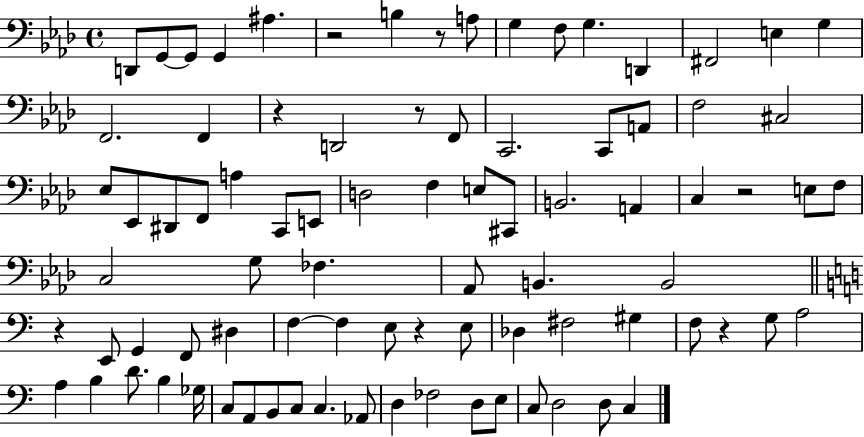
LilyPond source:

{
  \clef bass
  \time 4/4
  \defaultTimeSignature
  \key aes \major
  d,8 g,8~ g,8 g,4 ais4. | r2 b4 r8 a8 | g4 f8 g4. d,4 | fis,2 e4 g4 | \break f,2. f,4 | r4 d,2 r8 f,8 | c,2. c,8 a,8 | f2 cis2 | \break ees8 ees,8 dis,8 f,8 a4 c,8 e,8 | d2 f4 e8 cis,8 | b,2. a,4 | c4 r2 e8 f8 | \break c2 g8 fes4. | aes,8 b,4. b,2 | \bar "||" \break \key a \minor r4 e,8 g,4 f,8 dis4 | f4~ f4 e8 r4 e8 | des4 fis2 gis4 | f8 r4 g8 a2 | \break a4 b4 d'8. b4 ges16 | c8 a,8 b,8 c8 c4. aes,8 | d4 fes2 d8 e8 | c8 d2 d8 c4 | \break \bar "|."
}